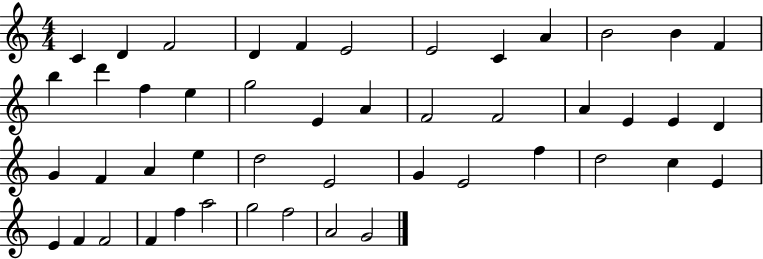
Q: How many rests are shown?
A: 0